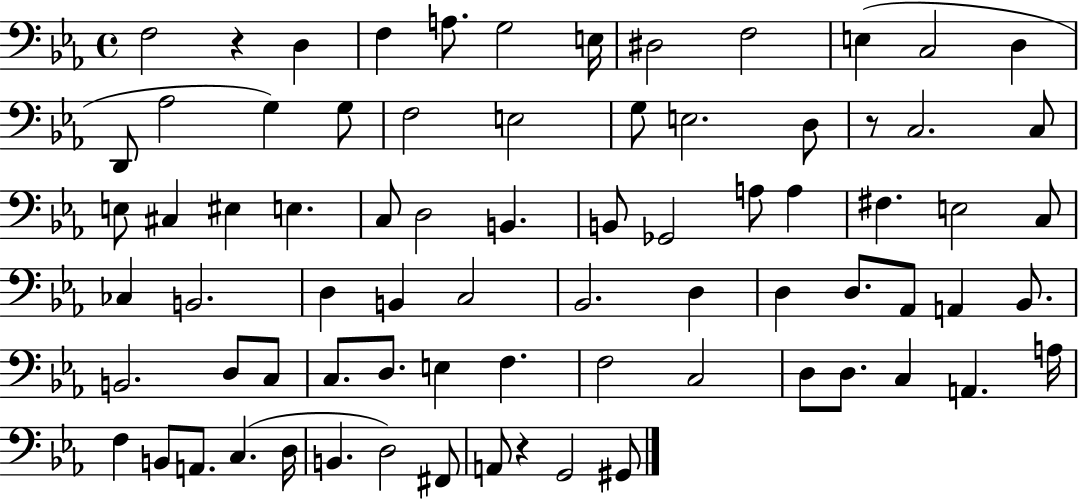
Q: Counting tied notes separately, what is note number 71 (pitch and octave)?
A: A2